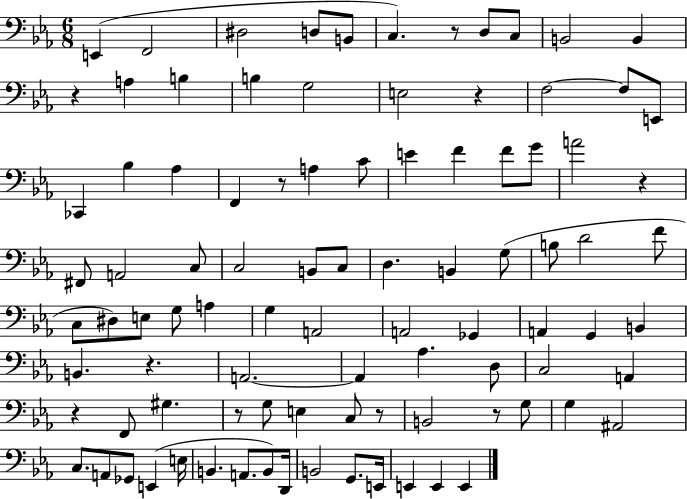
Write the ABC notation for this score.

X:1
T:
M:6/8
L:1/8
K:Eb clef=bass
(=E,,2 F,,4 | ^D,4 =D, =B,, | C,3) z D, C, | =B,,4 =B,,2 |
z2 =A,2 =B,2 | =B,2 G,4 | =E,4 z2 | F,4- F, =E,, |
_C,,2 B,2 A,2 | F,,2 z =A,2 C | =E2 F2 F G | =A4 z2 |
^F,, =A,,4 C, | C,4 =B,, C, | D,3 =B,,2 (G, | =B, D4 F |
C, ^D,) =E, G, =A,2 | G,2 =A,,4 | =A,,4 _G,,2 | =A,,2 G,,2 =B,,2 |
=B,,3 z3 | =A,,6- | =A,,2 _A,3 D, | C,4 =A,,2 |
z2 F,, ^G,3 | z G, =E,2 C, z | =B,,4 z G, | G,2 ^A,,4 |
C,3/2 =A,, _G,, (=E,,2 =E,/2 | =B,,3 =A,,3/2 =B,,) D,,/2 | =B,,4 G,,3/2 =E,,/2 | =E,,2 =E,,2 =E,,2 |]